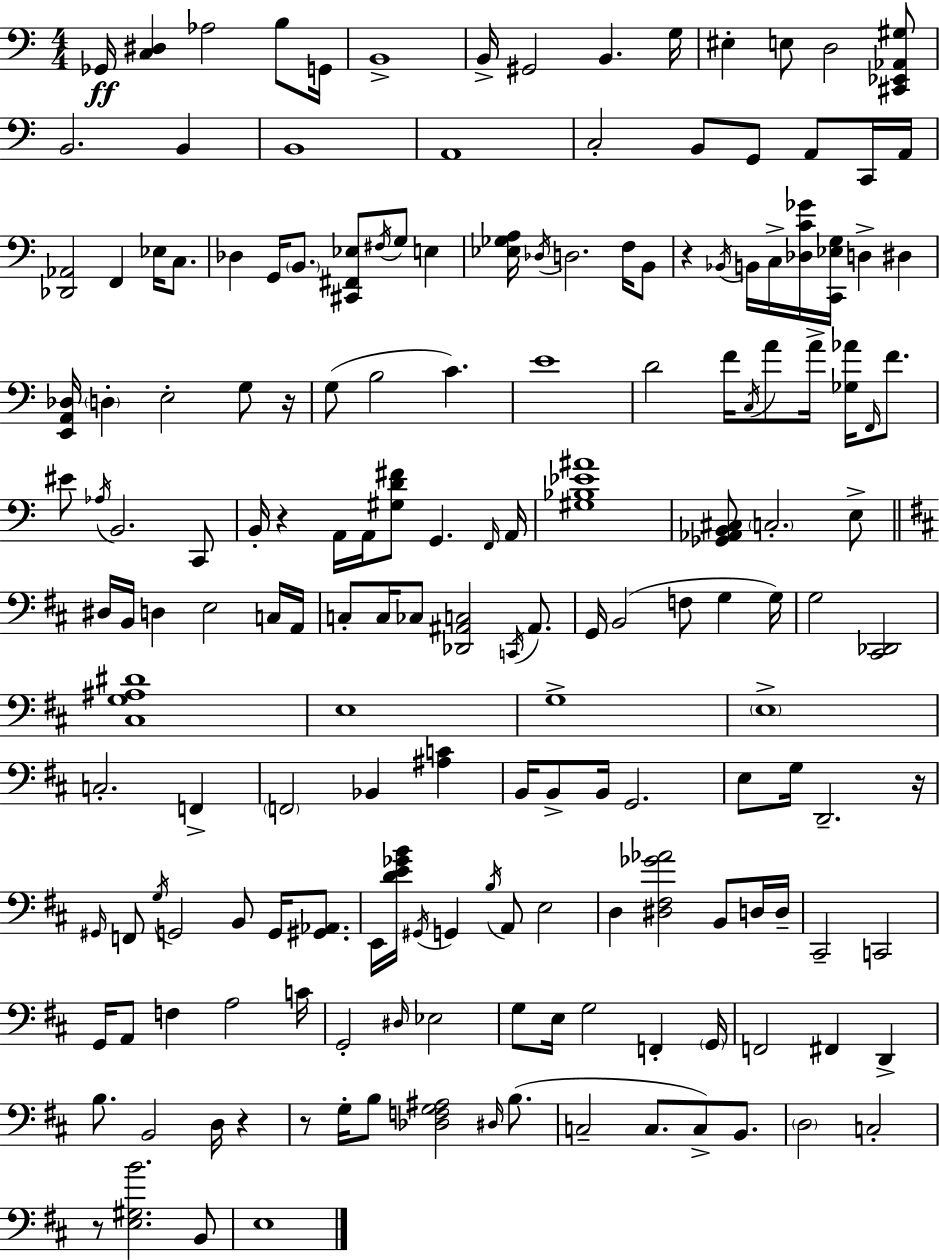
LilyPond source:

{
  \clef bass
  \numericTimeSignature
  \time 4/4
  \key a \minor
  ges,16\ff <c dis>4 aes2 b8 g,16 | b,1-> | b,16-> gis,2 b,4. g16 | eis4-. e8 d2 <cis, ees, aes, gis>8 | \break b,2. b,4 | b,1 | a,1 | c2-. b,8 g,8 a,8 c,16 a,16 | \break <des, aes,>2 f,4 ees16 c8. | des4 g,16 \parenthesize b,8. <cis, fis, ees>8 \acciaccatura { fis16 } g8 e4 | <ees ges a>16 \acciaccatura { des16 } d2. f16 b,8 | r4 \acciaccatura { bes,16 } b,16 c16-> <des c' ges'>16 <c, ees g>16 d4-> dis4 | \break <e, a, des>16 \parenthesize d4-. e2-. g8 r16 | g8( b2 c'4.) | e'1 | d'2 f'16 \acciaccatura { c16 } a'8 a'16-> <ges aes'>16 \grace { f,16 } f'8. | \break eis'8 \acciaccatura { aes16 } b,2. c,8 | b,16-. r4 a,16 a,16 <gis d' fis'>8 g,4. \grace { f,16 } a,16 | <gis bes ees' ais'>1 | <ges, aes, b, cis>8 \parenthesize c2.-. e8-> | \break \bar "||" \break \key b \minor dis16 b,16 d4 e2 c16 a,16 | c8-. c16 ces8 <des, ais, c>2 \acciaccatura { c,16 } ais,8. | g,16 b,2( f8 g4 g16) | g2 <cis, des,>2 | \break <cis g ais dis'>1 | e1 | g1-> | \parenthesize e1-> | \break c2.-. f,4-> | \parenthesize f,2 bes,4 <ais c'>4 | b,16 b,8-> b,16 g,2. | e8 g16 d,2.-- r16 | \break \grace { gis,16 } f,8 \acciaccatura { g16 } g,2 b,8 g,16 <gis, aes,>8. | e,16 <d' e' ges' b'>16 \acciaccatura { gis,16 } g,4 \acciaccatura { b16 } a,8 e2 | d4 <dis fis ges' aes'>2 b,8 d16 d16-- | cis,2-- c,2 | \break g,16 a,8 f4 a2 c'16 | g,2-. \grace { dis16 } ees2 | g8 e16 g2 f,4-. \parenthesize g,16 | f,2 fis,4 d,4-> | \break b8. b,2 d16 r4 | r8 g16-. b8 <des f g ais>2 \grace { dis16 } b8.( | c2-- c8. c8->) b,8. | \parenthesize d2 c2-. | \break r8 <e gis b'>2. b,8 | e1 | \bar "|."
}